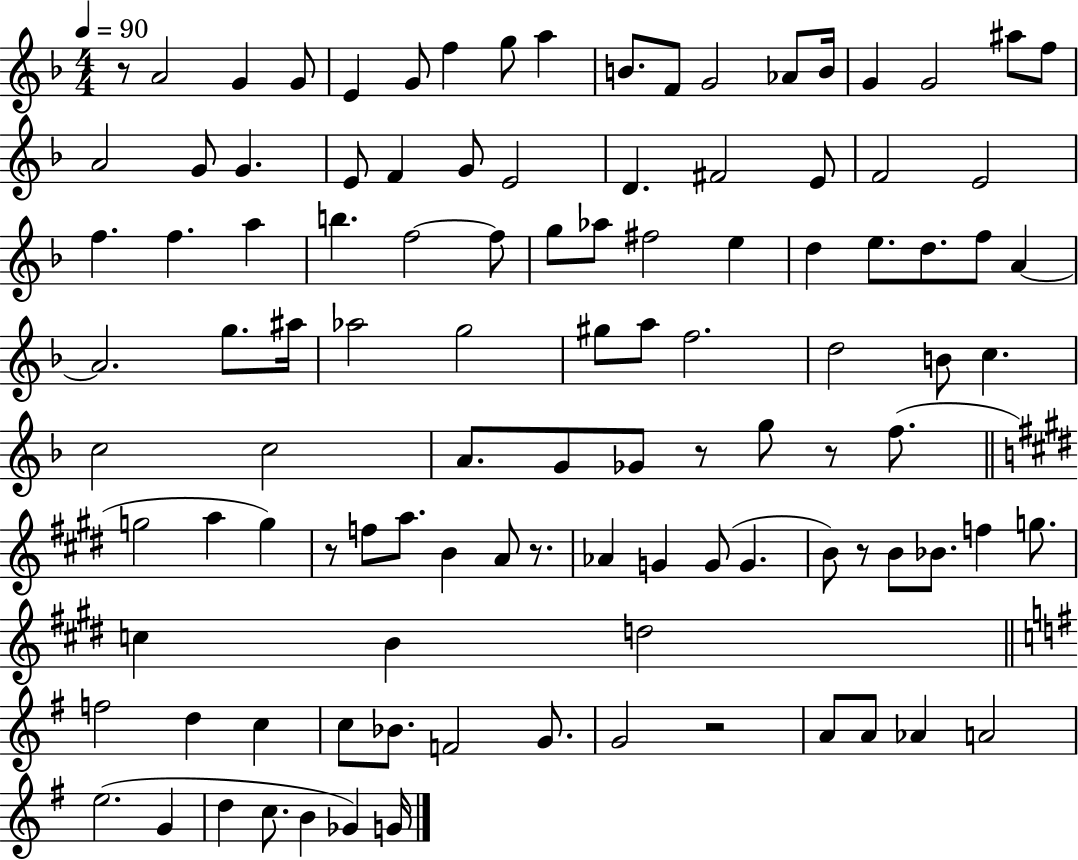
X:1
T:
M:4/4
L:1/8
Q:1/4=90
K:F
z A4 G2 G | E2 G f2 g a2 | =B3/2 F G4 _A =B/2 | G2 G4 ^a f |
A4 G G3 | E F2 G E4 | D3 ^F4 E | F4 E4 |
f3 f3 a2 | =b3 f4- f | g _a ^f4 e2 | d2 e3/2 d3/2 f A2- |
A6 g3/2 ^a/2 | _a4 g4 | ^g a f6 | d4 =B c3 |
c4 c4 | A3/2 G _G z =g z (f3/2 ||
K:E
=g4 a2 =g2) | z =f a3/2 B2 A z3/2 | _A2 =G2 (=G =G3 | B) z B _B3/2 =f2 =g3/2 |
=c2 B2 =d4 ||
K:G
=f4 d2 c2 | c _B3/2 =F4 G3/2 | G4 z4 | A A _A2 =A4 |
(e6 G2 | d2 c3/2 B2 _G2) =G/2 |]